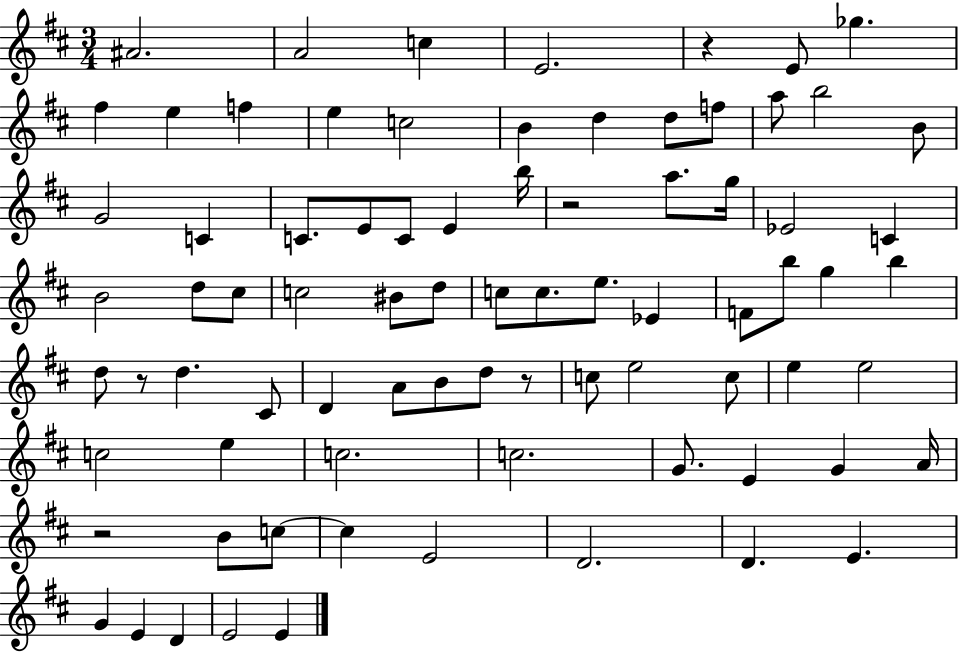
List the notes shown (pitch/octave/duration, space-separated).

A#4/h. A4/h C5/q E4/h. R/q E4/e Gb5/q. F#5/q E5/q F5/q E5/q C5/h B4/q D5/q D5/e F5/e A5/e B5/h B4/e G4/h C4/q C4/e. E4/e C4/e E4/q B5/s R/h A5/e. G5/s Eb4/h C4/q B4/h D5/e C#5/e C5/h B#4/e D5/e C5/e C5/e. E5/e. Eb4/q F4/e B5/e G5/q B5/q D5/e R/e D5/q. C#4/e D4/q A4/e B4/e D5/e R/e C5/e E5/h C5/e E5/q E5/h C5/h E5/q C5/h. C5/h. G4/e. E4/q G4/q A4/s R/h B4/e C5/e C5/q E4/h D4/h. D4/q. E4/q. G4/q E4/q D4/q E4/h E4/q